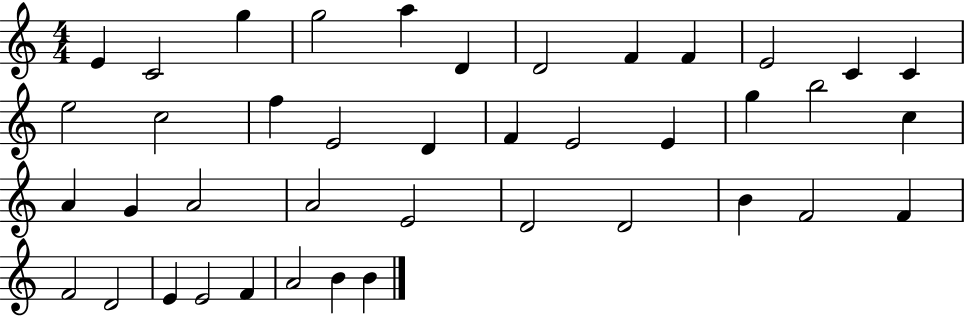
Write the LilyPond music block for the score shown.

{
  \clef treble
  \numericTimeSignature
  \time 4/4
  \key c \major
  e'4 c'2 g''4 | g''2 a''4 d'4 | d'2 f'4 f'4 | e'2 c'4 c'4 | \break e''2 c''2 | f''4 e'2 d'4 | f'4 e'2 e'4 | g''4 b''2 c''4 | \break a'4 g'4 a'2 | a'2 e'2 | d'2 d'2 | b'4 f'2 f'4 | \break f'2 d'2 | e'4 e'2 f'4 | a'2 b'4 b'4 | \bar "|."
}